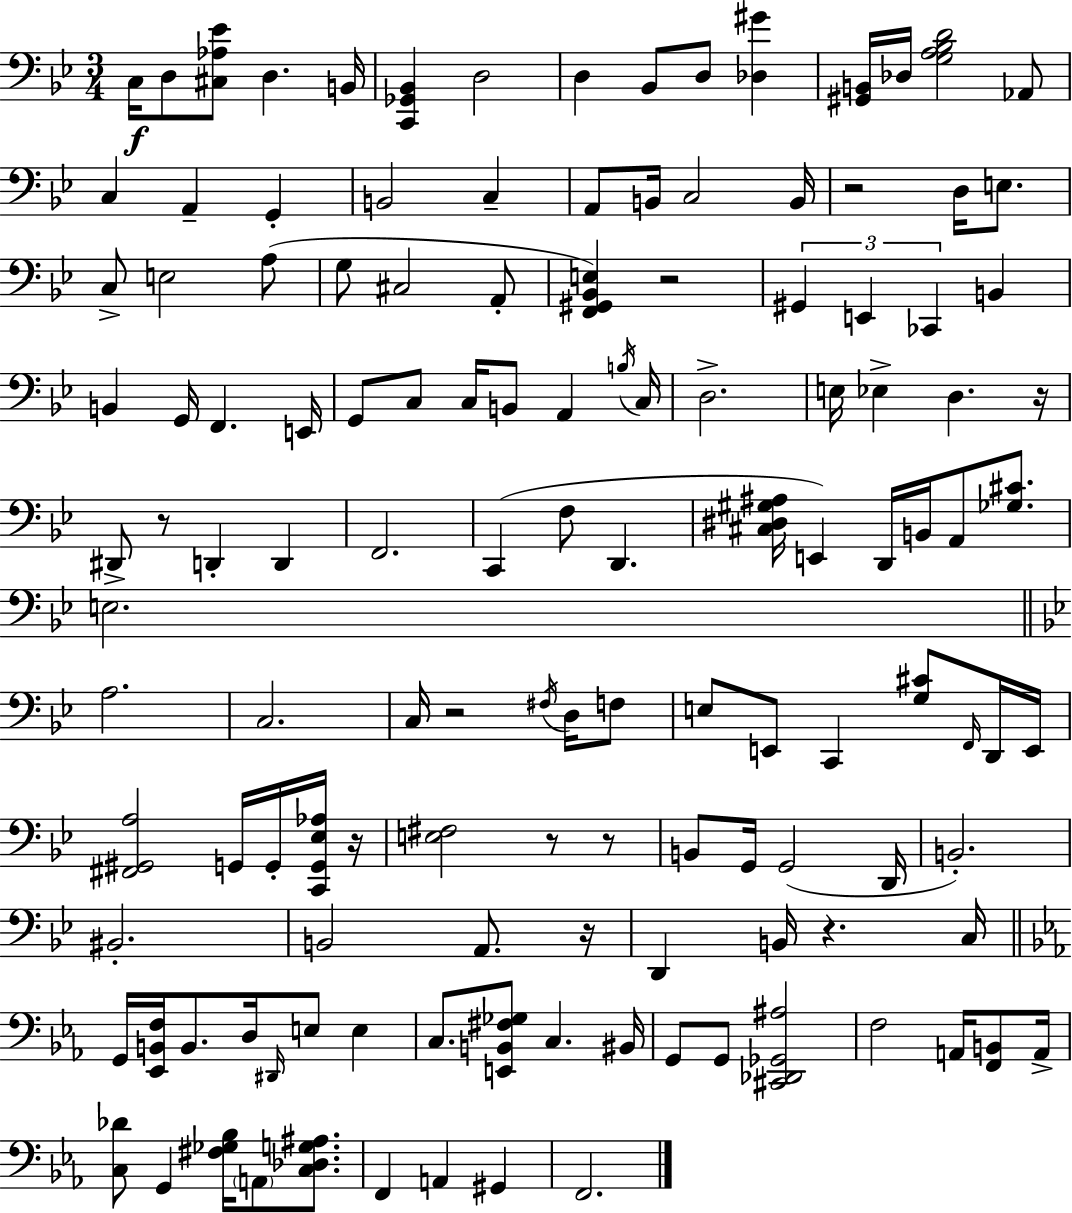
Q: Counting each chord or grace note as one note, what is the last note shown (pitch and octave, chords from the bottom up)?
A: F2